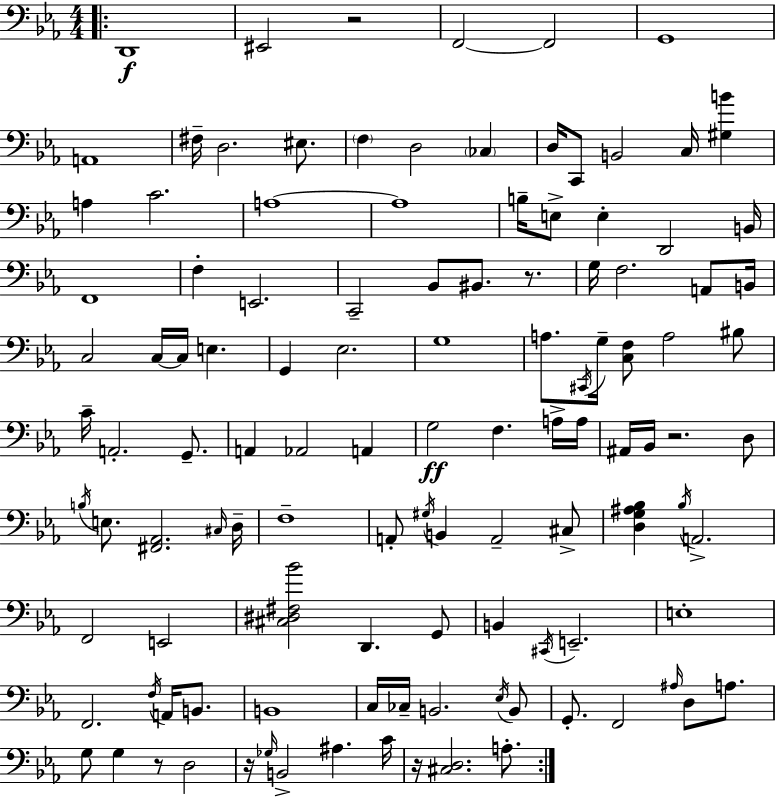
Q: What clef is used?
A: bass